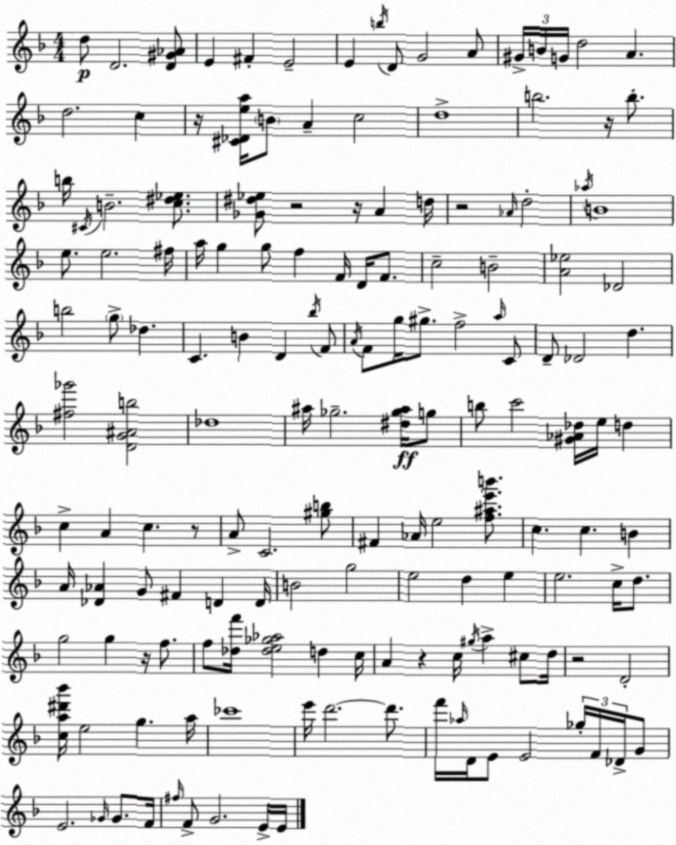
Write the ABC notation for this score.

X:1
T:
M:4/4
L:1/8
K:F
!p!d D6 [D^G_A] | E2 .^F2 !tenuto!E4 | E2 {/=b/2} D G4 A | (3!accent!^G/2 =B/2 =G/2 d4 A3 |
d6 c2 | z/2 [^C_Dea]/2 =B !tenuto!A2 =c4 | !accent!d8 | =b6 z/2 .=b3/2 |
=b/2 {/^C/2} !tenuto!=B6 [=c^d_e]3/2 | [_G^d_e] z4 z/2 A2 =d/2 | z4 {_A/2} .d4 | {/_a/2} =B8 |
e3/2 e6 ^f/2 | a/2 g2 g f2 F/2 D/2 F3/2 | !tenuto!c4 !tenuto!=B4 | [A_e]4 _D4 |
=b4 !accent!g _d3 | C3 =B2 D2 {/_b/2} F | {/A/2} F g/2 !accent!^g3/2 !accent!f4 {a/2} C | !tenuto!D _D4 =d3 |
[^f_g']4 [D=G^A=b]4 | _d8 | ^a/2 !tenuto!_g6 !ff![^d_g^a]/2 =g | =b c'4 [^G_A_d]/2 e/2 =d2 |
!accent!c2 A2 c3 z | !accent!A C6 [^g=b] | ^F2 _A/2 e4 [=f^ae'=b']3/2 | c3 c3 =B2 |
A/2 [_D_A]2 G ^F2 =D2 =D/2 | =B4 g4 | e4 d2 e2 | e6 !accent!c/2 d3/2 |
g4 g2 z/2 f3/2 | f [_df']/2 [_de_g_a]4 =d2 c/2 | A2 z2 c/2 {/^g/2} !accent!a2 ^c d/2 | z4 .D4 |
[ca^d'b']/2 e4 g3 a/2 | _c'8 | e'/2 d'6- d'3/2 | f'/2 {_a/2} D/2 E E4 (3._g/2 F/2 !accent!_D/2 =G |
E6 {_G/2} _G3/2 F/2 | {^f/2} !accent!=F G6 !accent!E/2 E/2 |]